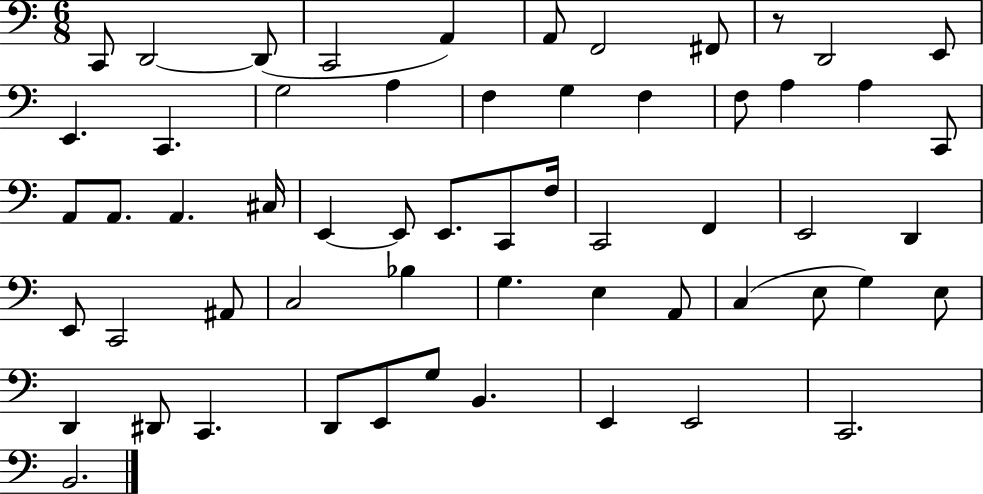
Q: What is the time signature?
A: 6/8